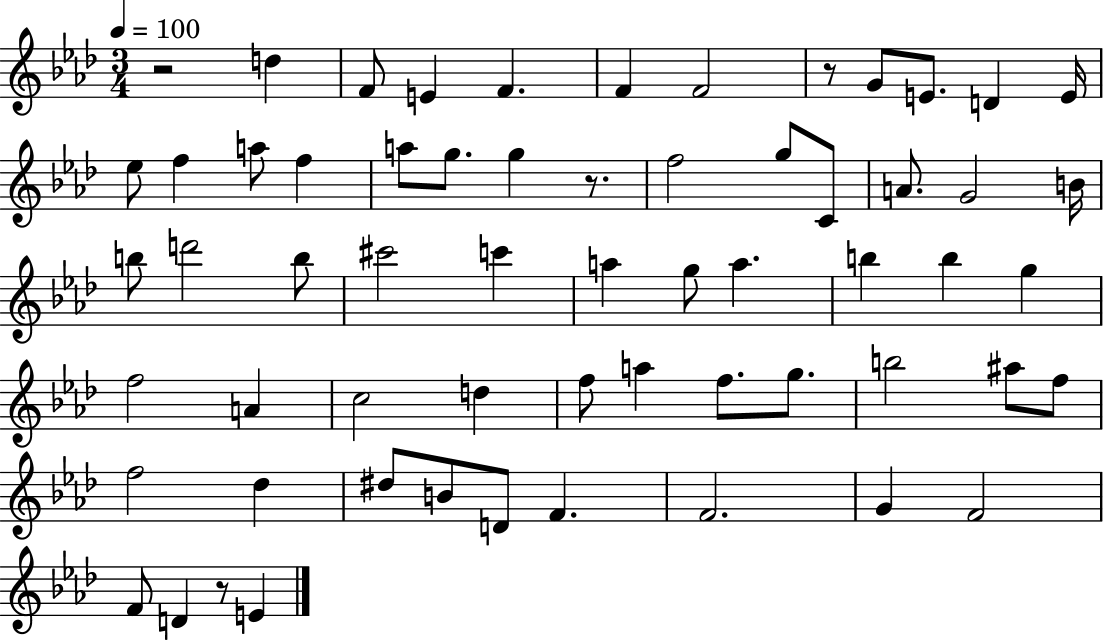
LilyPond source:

{
  \clef treble
  \numericTimeSignature
  \time 3/4
  \key aes \major
  \tempo 4 = 100
  r2 d''4 | f'8 e'4 f'4. | f'4 f'2 | r8 g'8 e'8. d'4 e'16 | \break ees''8 f''4 a''8 f''4 | a''8 g''8. g''4 r8. | f''2 g''8 c'8 | a'8. g'2 b'16 | \break b''8 d'''2 b''8 | cis'''2 c'''4 | a''4 g''8 a''4. | b''4 b''4 g''4 | \break f''2 a'4 | c''2 d''4 | f''8 a''4 f''8. g''8. | b''2 ais''8 f''8 | \break f''2 des''4 | dis''8 b'8 d'8 f'4. | f'2. | g'4 f'2 | \break f'8 d'4 r8 e'4 | \bar "|."
}